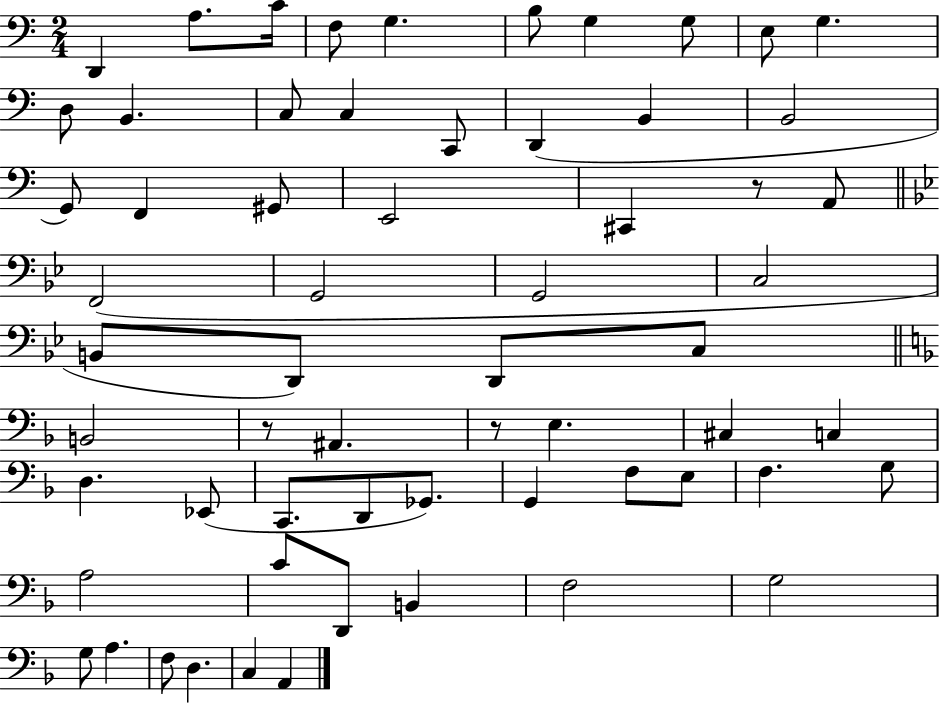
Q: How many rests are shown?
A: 3